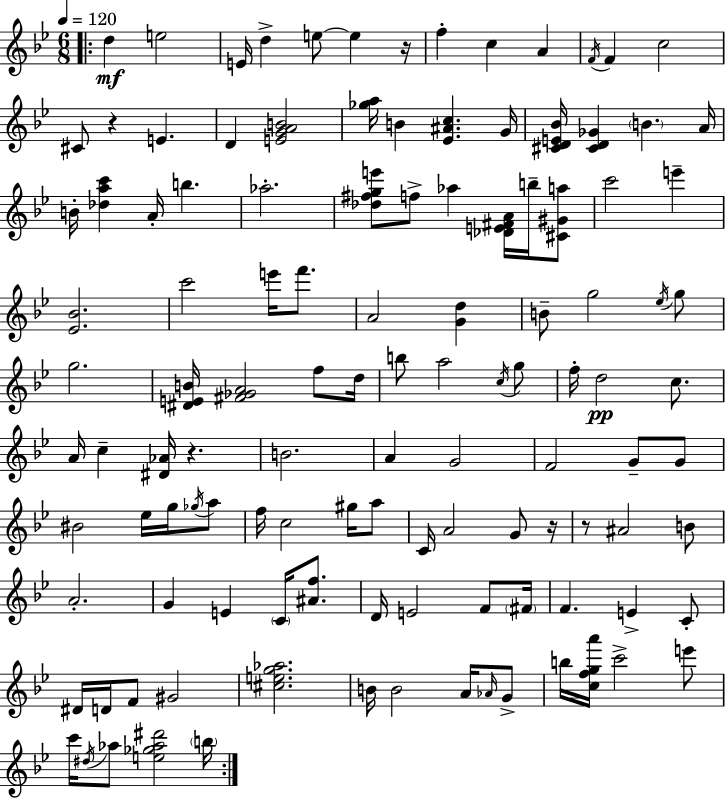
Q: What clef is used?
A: treble